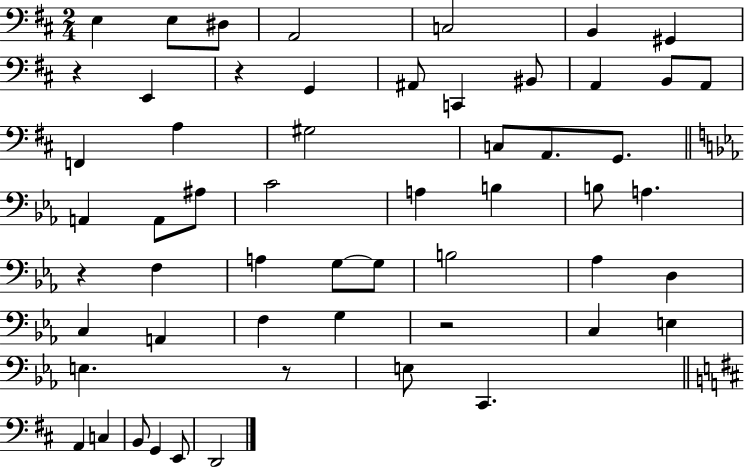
{
  \clef bass
  \numericTimeSignature
  \time 2/4
  \key d \major
  e4 e8 dis8 | a,2 | c2 | b,4 gis,4 | \break r4 e,4 | r4 g,4 | ais,8 c,4 bis,8 | a,4 b,8 a,8 | \break f,4 a4 | gis2 | c8 a,8. g,8. | \bar "||" \break \key c \minor a,4 a,8 ais8 | c'2 | a4 b4 | b8 a4. | \break r4 f4 | a4 g8~ g8 | b2 | aes4 d4 | \break c4 a,4 | f4 g4 | r2 | c4 e4 | \break e4. r8 | e8 c,4. | \bar "||" \break \key d \major a,4 c4 | b,8 g,4 e,8 | d,2 | \bar "|."
}